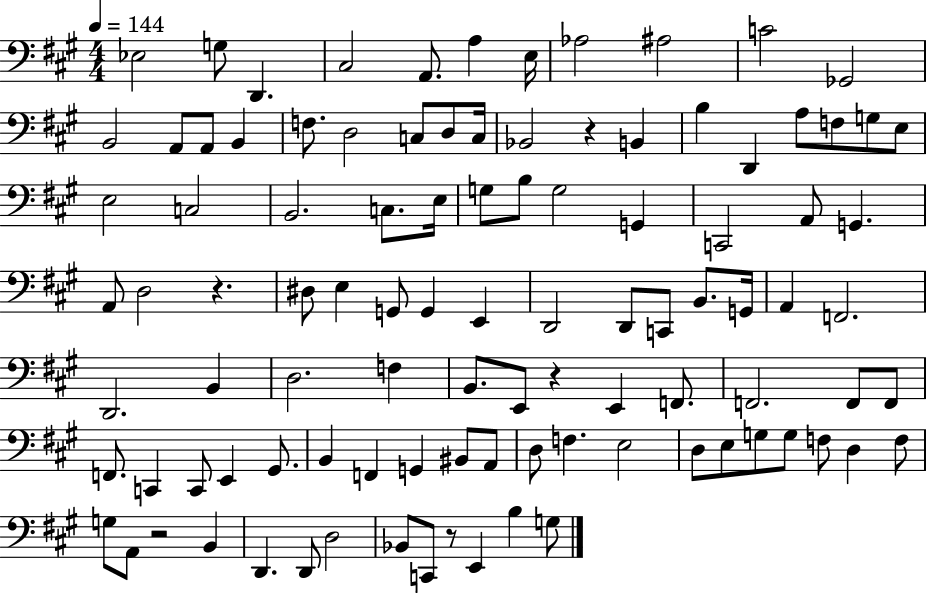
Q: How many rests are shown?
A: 5